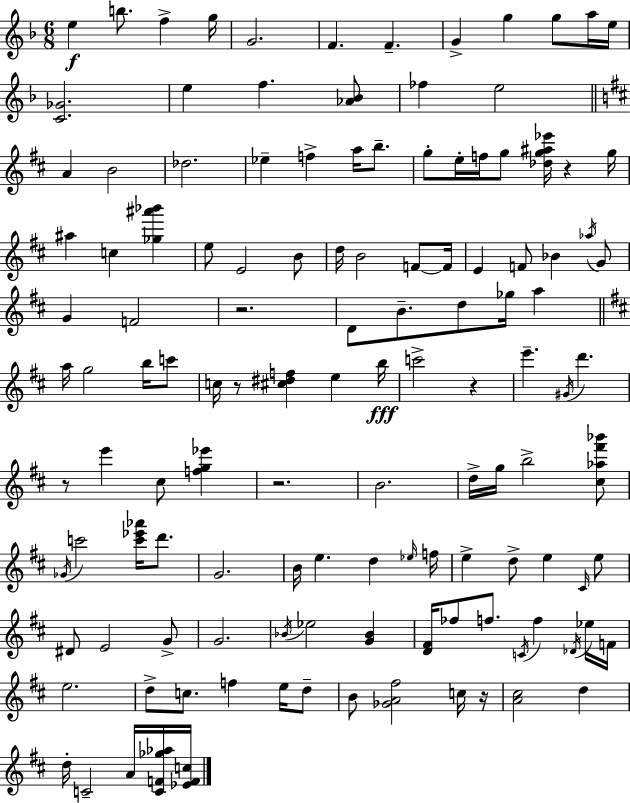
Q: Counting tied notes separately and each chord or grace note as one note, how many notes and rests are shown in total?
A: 126